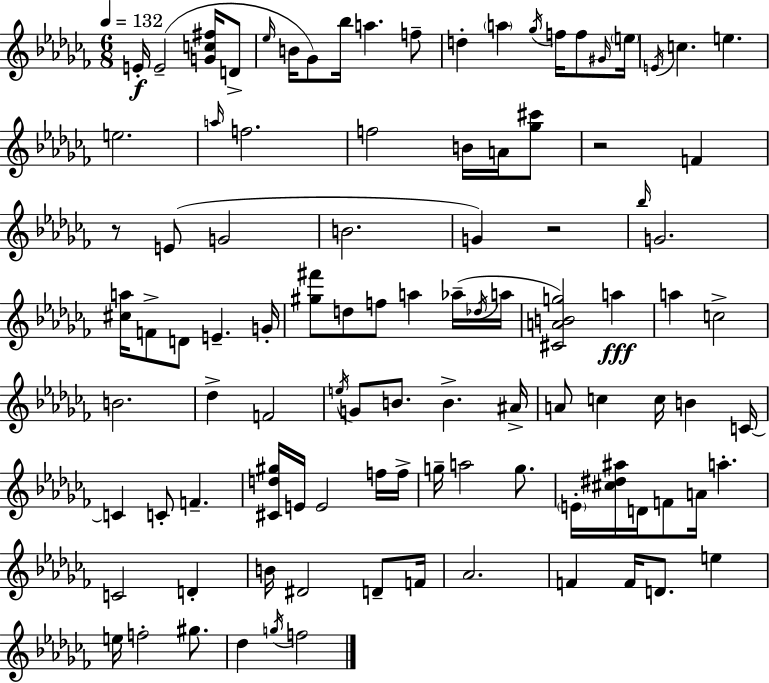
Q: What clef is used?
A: treble